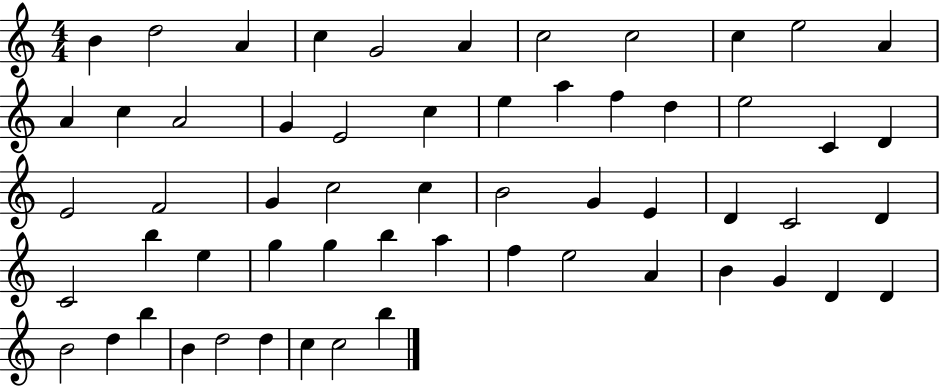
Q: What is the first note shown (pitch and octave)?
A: B4